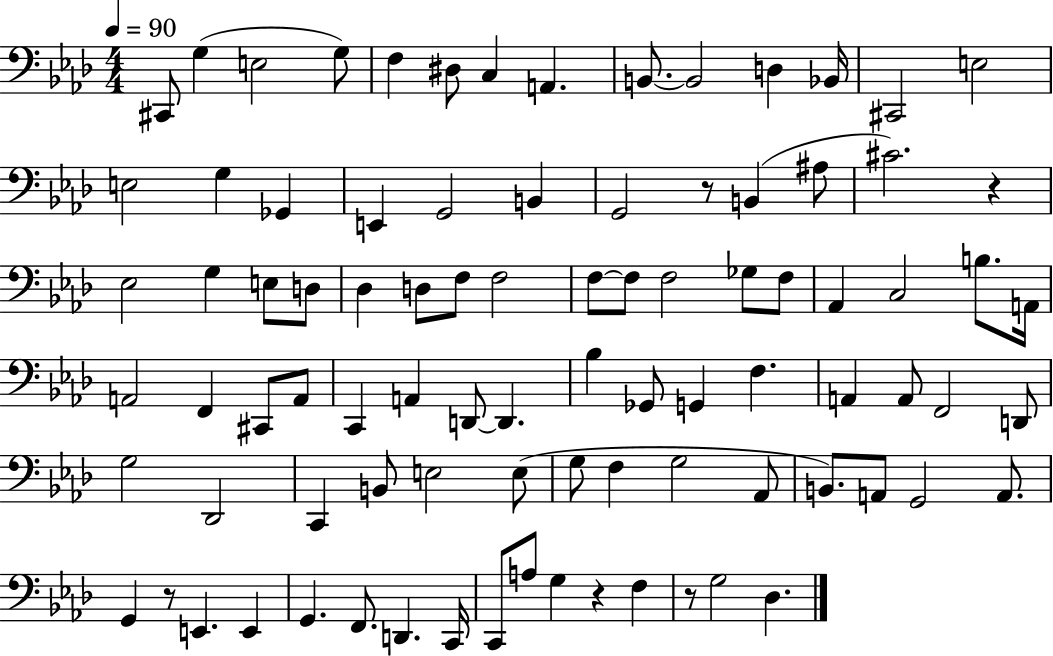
{
  \clef bass
  \numericTimeSignature
  \time 4/4
  \key aes \major
  \tempo 4 = 90
  cis,8 g4( e2 g8) | f4 dis8 c4 a,4. | b,8.~ b,2 d4 bes,16 | cis,2 e2 | \break e2 g4 ges,4 | e,4 g,2 b,4 | g,2 r8 b,4( ais8 | cis'2.) r4 | \break ees2 g4 e8 d8 | des4 d8 f8 f2 | f8~ f8 f2 ges8 f8 | aes,4 c2 b8. a,16 | \break a,2 f,4 cis,8 a,8 | c,4 a,4 d,8~ d,4. | bes4 ges,8 g,4 f4. | a,4 a,8 f,2 d,8 | \break g2 des,2 | c,4 b,8 e2 e8( | g8 f4 g2 aes,8 | b,8.) a,8 g,2 a,8. | \break g,4 r8 e,4. e,4 | g,4. f,8. d,4. c,16 | c,8 a8 g4 r4 f4 | r8 g2 des4. | \break \bar "|."
}